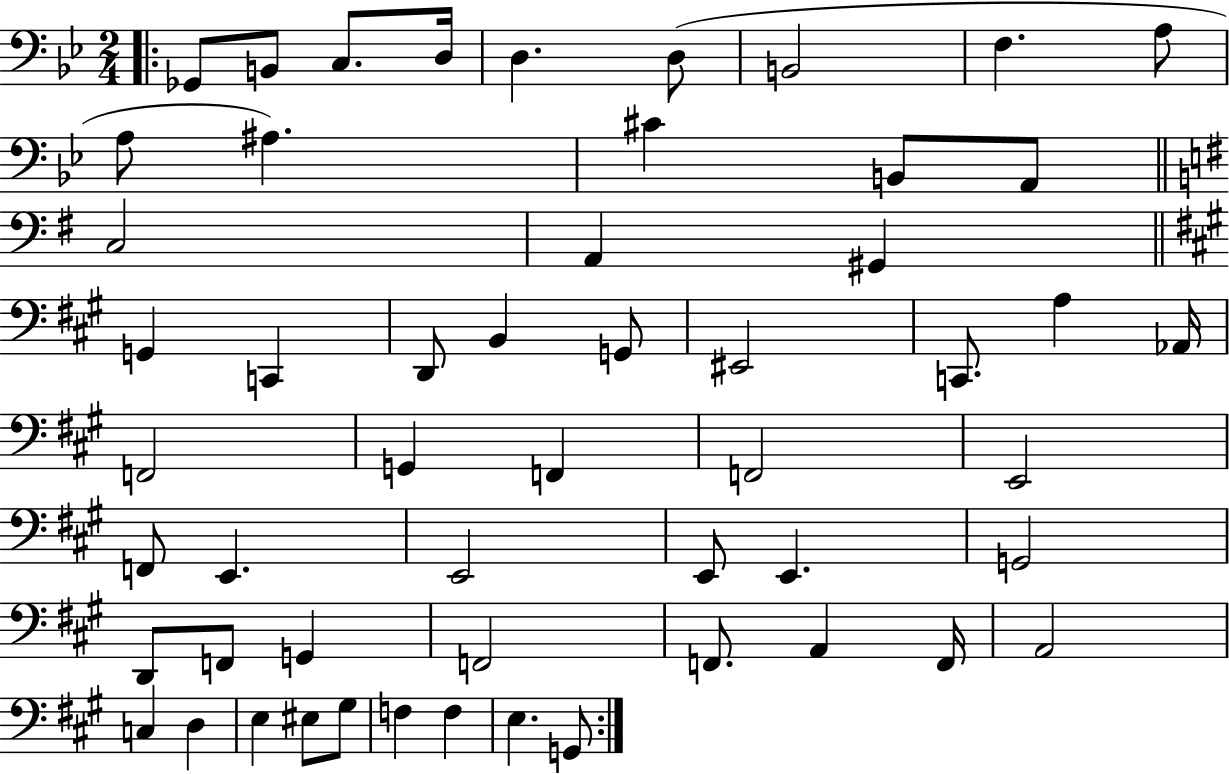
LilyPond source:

{
  \clef bass
  \numericTimeSignature
  \time 2/4
  \key bes \major
  \repeat volta 2 { \bar ".|:" ges,8 b,8 c8. d16 | d4. d8( | b,2 | f4. a8 | \break a8 ais4.) | cis'4 b,8 a,8 | \bar "||" \break \key g \major c2 | a,4 gis,4 | \bar "||" \break \key a \major g,4 c,4 | d,8 b,4 g,8 | eis,2 | c,8. a4 aes,16 | \break f,2 | g,4 f,4 | f,2 | e,2 | \break f,8 e,4. | e,2 | e,8 e,4. | g,2 | \break d,8 f,8 g,4 | f,2 | f,8. a,4 f,16 | a,2 | \break c4 d4 | e4 eis8 gis8 | f4 f4 | e4. g,8 | \break }
}